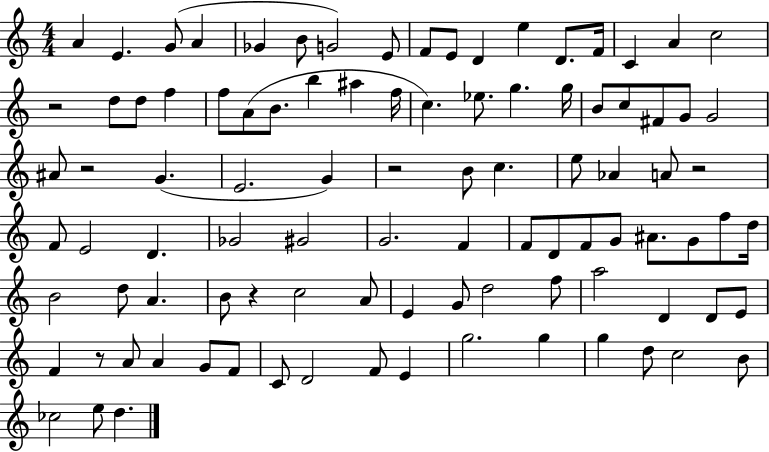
{
  \clef treble
  \numericTimeSignature
  \time 4/4
  \key c \major
  a'4 e'4. g'8( a'4 | ges'4 b'8 g'2) e'8 | f'8 e'8 d'4 e''4 d'8. f'16 | c'4 a'4 c''2 | \break r2 d''8 d''8 f''4 | f''8 a'8( b'8. b''4 ais''4 f''16 | c''4.) ees''8. g''4. g''16 | b'8 c''8 fis'8 g'8 g'2 | \break ais'8 r2 g'4.( | e'2. g'4) | r2 b'8 c''4. | e''8 aes'4 a'8 r2 | \break f'8 e'2 d'4. | ges'2 gis'2 | g'2. f'4 | f'8 d'8 f'8 g'8 ais'8. g'8 f''8 d''16 | \break b'2 d''8 a'4. | b'8 r4 c''2 a'8 | e'4 g'8 d''2 f''8 | a''2 d'4 d'8 e'8 | \break f'4 r8 a'8 a'4 g'8 f'8 | c'8 d'2 f'8 e'4 | g''2. g''4 | g''4 d''8 c''2 b'8 | \break ces''2 e''8 d''4. | \bar "|."
}